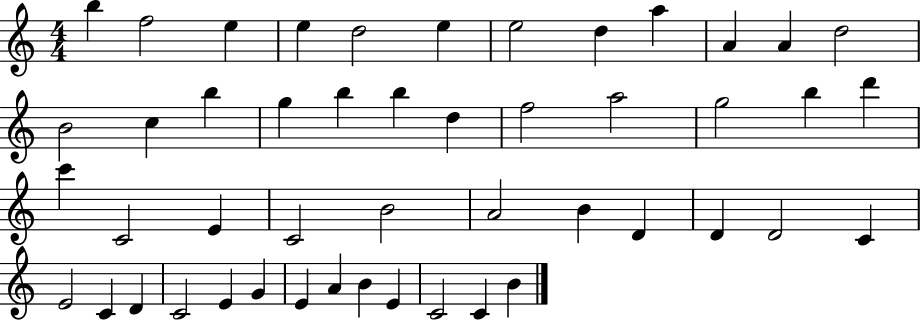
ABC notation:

X:1
T:
M:4/4
L:1/8
K:C
b2 f4 e2 | e2 d4 e2 | e4 d2 a2 | A2 A2 d4 |
B4 c2 b2 | g2 b2 b2 d2 | f4 a4 | g4 b2 d'2 |
c'2 C4 E2 | C4 B4 | A4 B2 D2 | D2 D4 C2 |
E4 C2 D2 | C4 E2 G2 | E2 A2 B2 E2 | C4 C2 B2 |]